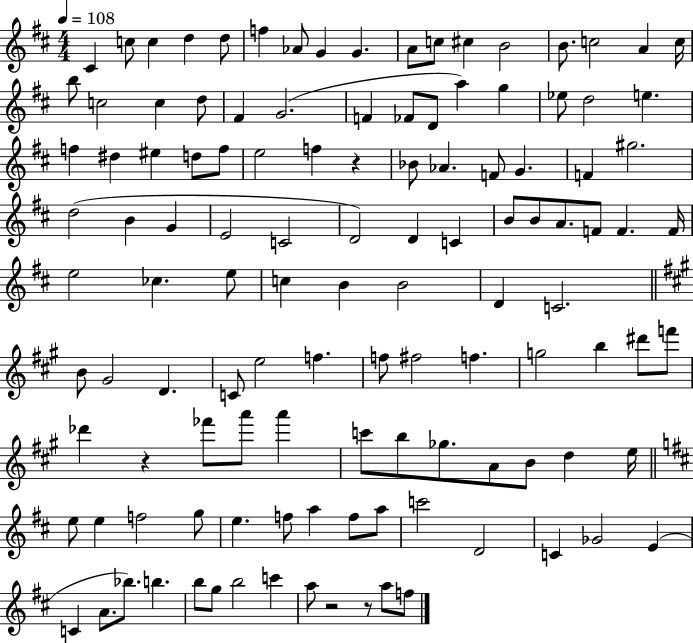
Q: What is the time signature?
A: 4/4